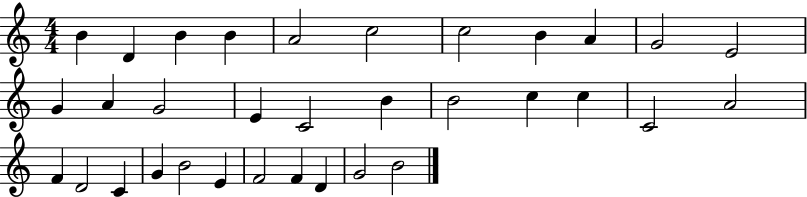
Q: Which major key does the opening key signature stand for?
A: C major